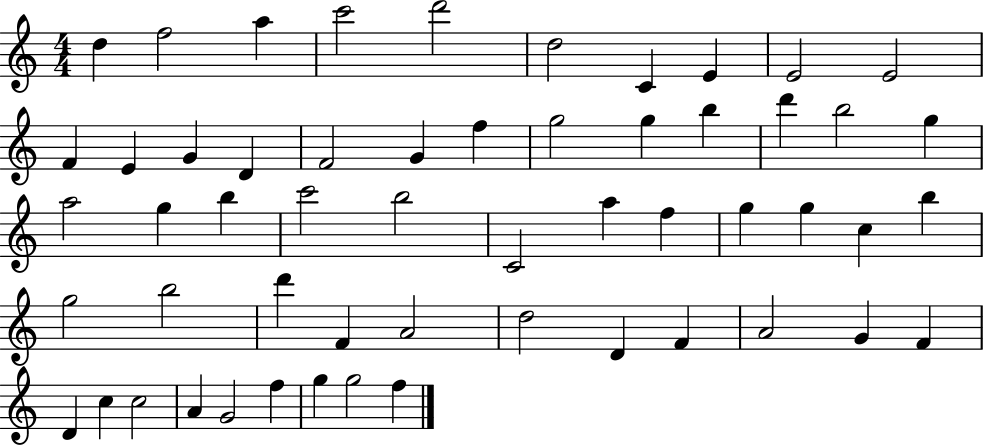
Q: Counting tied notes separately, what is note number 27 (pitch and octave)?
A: C6